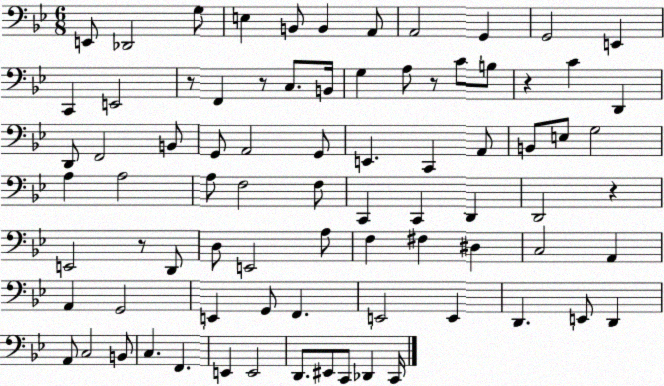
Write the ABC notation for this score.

X:1
T:
M:6/8
L:1/8
K:Bb clef=bass
=E,, _D,,4 G, | =E,2 =B,, =B,,2 A,, | A,,4 G,,2 | G,,4 =E,,2 |
C,,2 =E,,4 | z F,,2 z C,3/2 =B,,/2 | G,2 A, z C =B, | z2 C2 D,,2 |
D,, F,,4 =B,, | G,, A,,4 G,, | =E,,3 C,,2 A,, | =B,, =E, G,4 |
A,2 A,4 | A, F,4 F, | C,,2 C,,2 D,,2 | D,,4 z2 |
=E,,4 z D,, | D, =E,,4 A, | F,2 ^F,2 ^D,2 | C,4 A,,2 |
A,,2 G,,4 | =E,,2 G,, F,,3 | =E,,4 =E,,2 | D,,3 =E,, D,,2 |
A,, C,4 =B,, | C,3 F,,3 | =E,,2 =E,,4 | D,,3/2 ^E,, C,, _D,,2 C,,/2 |]